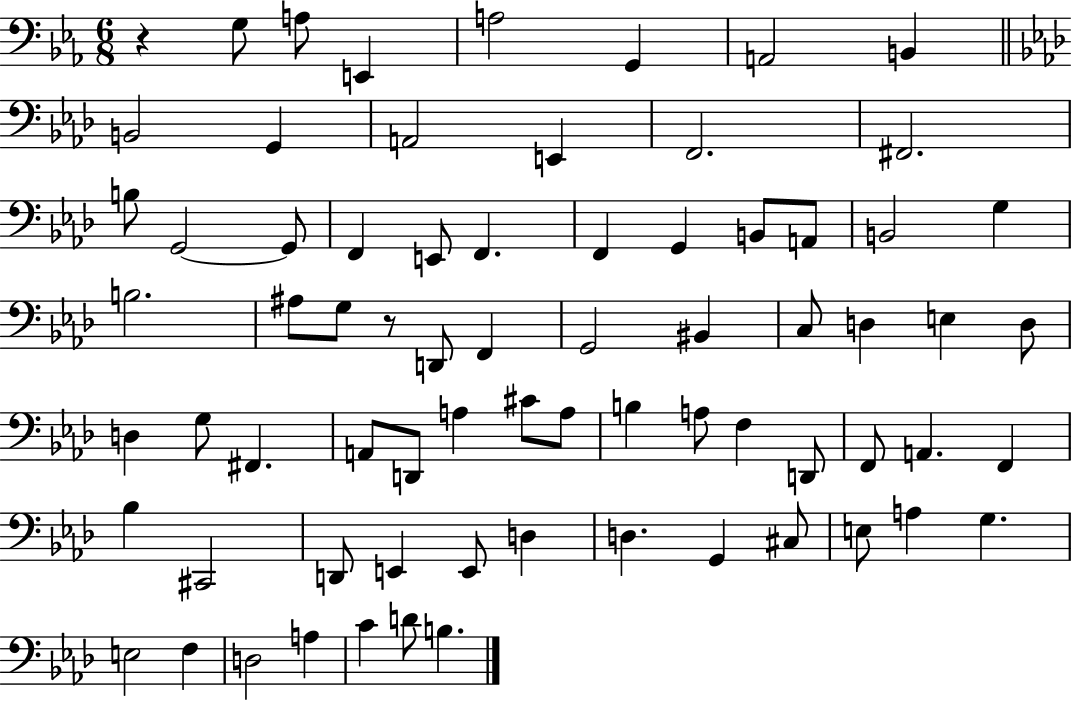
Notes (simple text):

R/q G3/e A3/e E2/q A3/h G2/q A2/h B2/q B2/h G2/q A2/h E2/q F2/h. F#2/h. B3/e G2/h G2/e F2/q E2/e F2/q. F2/q G2/q B2/e A2/e B2/h G3/q B3/h. A#3/e G3/e R/e D2/e F2/q G2/h B#2/q C3/e D3/q E3/q D3/e D3/q G3/e F#2/q. A2/e D2/e A3/q C#4/e A3/e B3/q A3/e F3/q D2/e F2/e A2/q. F2/q Bb3/q C#2/h D2/e E2/q E2/e D3/q D3/q. G2/q C#3/e E3/e A3/q G3/q. E3/h F3/q D3/h A3/q C4/q D4/e B3/q.